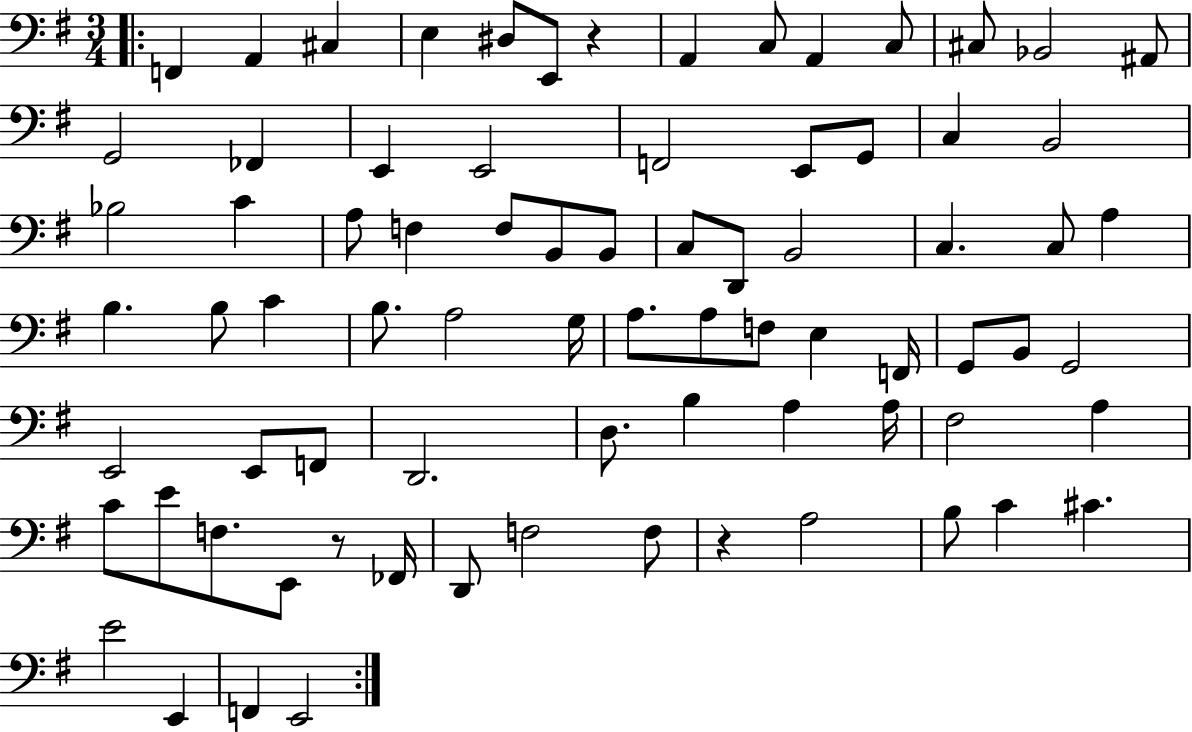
F2/q A2/q C#3/q E3/q D#3/e E2/e R/q A2/q C3/e A2/q C3/e C#3/e Bb2/h A#2/e G2/h Fb2/q E2/q E2/h F2/h E2/e G2/e C3/q B2/h Bb3/h C4/q A3/e F3/q F3/e B2/e B2/e C3/e D2/e B2/h C3/q. C3/e A3/q B3/q. B3/e C4/q B3/e. A3/h G3/s A3/e. A3/e F3/e E3/q F2/s G2/e B2/e G2/h E2/h E2/e F2/e D2/h. D3/e. B3/q A3/q A3/s F#3/h A3/q C4/e E4/e F3/e. E2/e R/e Fb2/s D2/e F3/h F3/e R/q A3/h B3/e C4/q C#4/q. E4/h E2/q F2/q E2/h